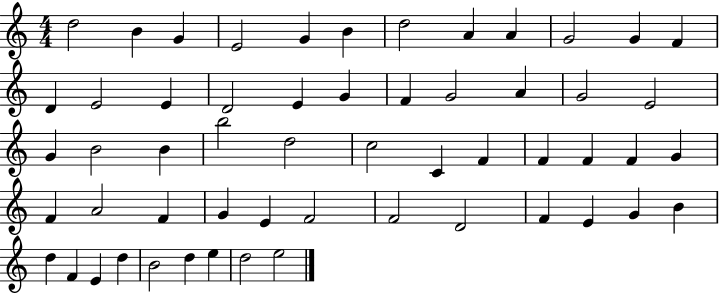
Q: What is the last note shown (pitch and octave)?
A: E5